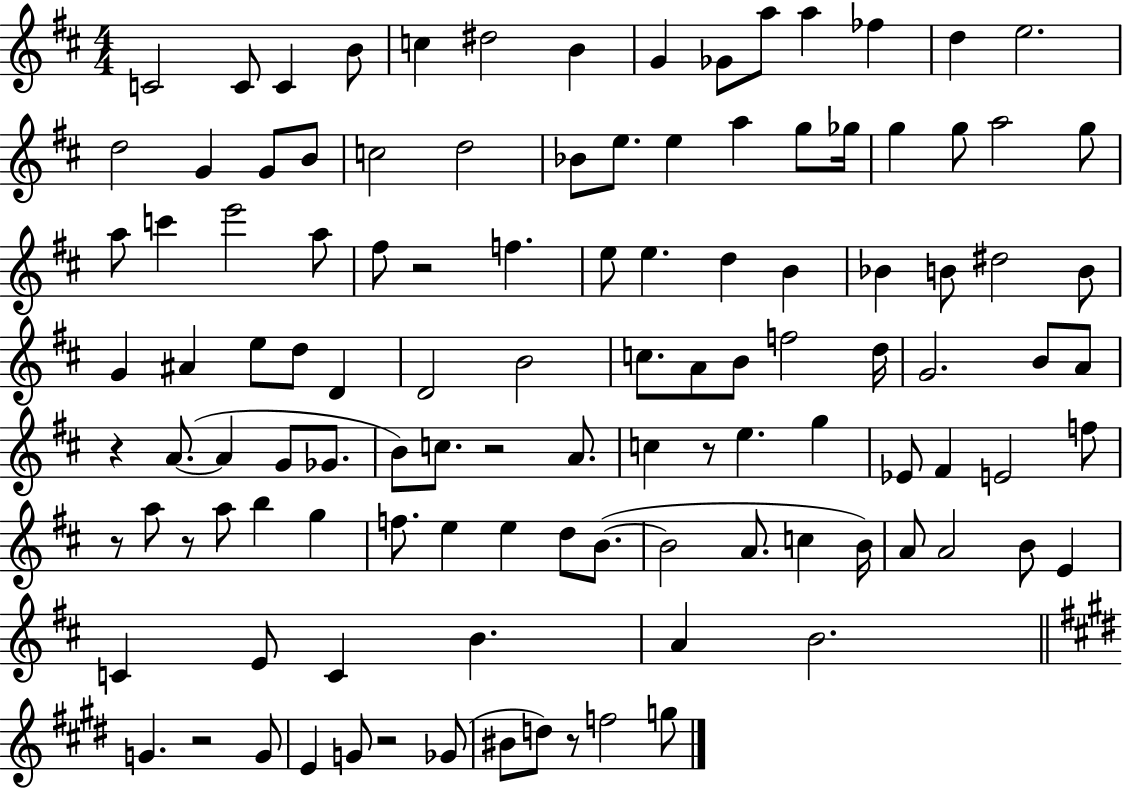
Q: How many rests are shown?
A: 9